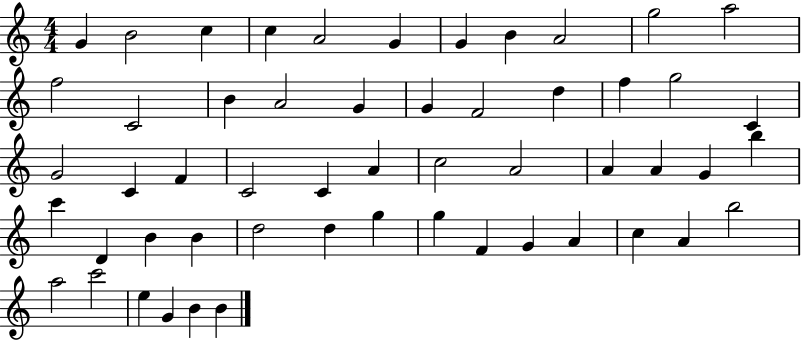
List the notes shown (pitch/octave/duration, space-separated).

G4/q B4/h C5/q C5/q A4/h G4/q G4/q B4/q A4/h G5/h A5/h F5/h C4/h B4/q A4/h G4/q G4/q F4/h D5/q F5/q G5/h C4/q G4/h C4/q F4/q C4/h C4/q A4/q C5/h A4/h A4/q A4/q G4/q B5/q C6/q D4/q B4/q B4/q D5/h D5/q G5/q G5/q F4/q G4/q A4/q C5/q A4/q B5/h A5/h C6/h E5/q G4/q B4/q B4/q